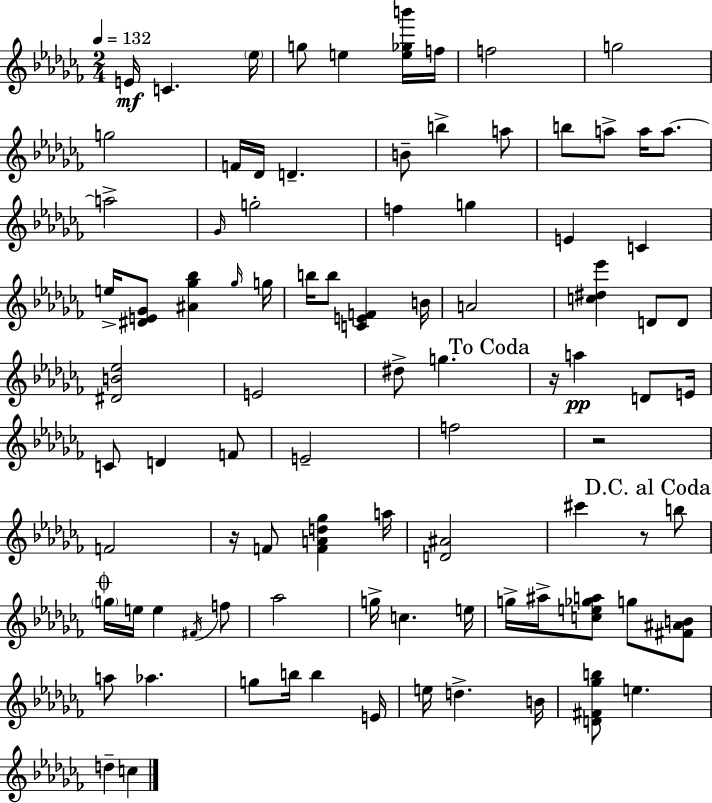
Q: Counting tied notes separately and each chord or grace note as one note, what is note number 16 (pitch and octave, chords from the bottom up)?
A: A5